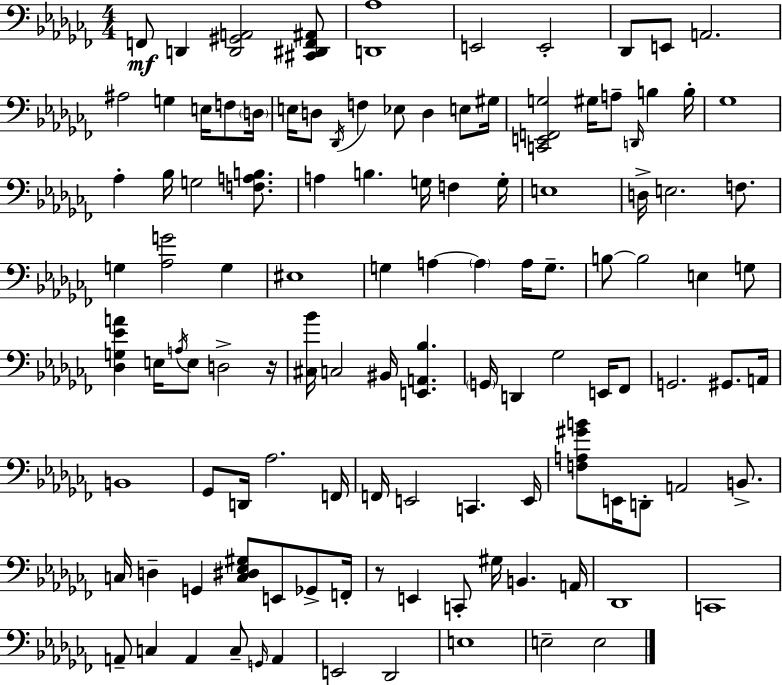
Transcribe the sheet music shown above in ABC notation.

X:1
T:
M:4/4
L:1/8
K:Abm clef=bass
!mf!=F,, =D,,2 [=D,,^G,,=A,,]4 [^C,,^D,,=F,,^A,,] | [=D,,A,]8 | =E,,4 .=E,,4 | D,, =E,, =A,,6 |
^A,4 =G,2 =E,/2 =F, =D,/2 | =E,/2 =D, {/_D,,/2} =F,2 _E, =D,2 =E, ^G,/2 | [=C,,=E,,=F,,=G,]4 ^G,/2 !tenuto!=A, {=D,,/2} =B,2 .=B,/2 | G,8 |
.A,2 B,/2 =G,4 [=F,=A,=B,]3/2 | =A,2 =B,3 =G,/2 =F,2 .=G,/2 | =E,8 | !accent!=D,/2 =E,6 =F,3/2 |
=G,2 [A,=G]4 =G,2 | ^E,8 | =G,2 =A,2- =A,2 =A,/2 !tenuto!=G,3/2 | =B,- =B,4 =E,2 =G, |
[D,=G,E=A]2 =E,/2 {/=A,/2} =E, !accent!=D,4 z/2 | [^C,B]/2 =C,4 ^B,,/2 [=E,,=A,,_B,]3 | =G,,/2 =D,,2 _G,4 =E,,/2 F,, | =G,,6 ^G,,3/2 =A,,/2 |
=B,,8 | G,, =D,,/2 A,6 =F,,/2 | =F,,/2 =E,,4 =C,,3 =E,,/2 | [=F,=A,^G=B] =E,,/2 .=D,, =A,,4 !accent!=B,,3/2 |
=C,/2 !tenuto!=D,2 =G,,2 [=C,^D,E,^G,] =E,, !accent!_G,, .=F,,/2 | z =E,,2 .=C,, ^G,/2 =B,,3 =A,,/2 | D,,8 | =C,,8 |
!tenuto!=A,, =C,2 =A,,2 !tenuto!=C, {=G,,/2} =A,,2 | =E,,4 D,,4 | =E,8 | !tenuto!=E,4 =E,4 |]